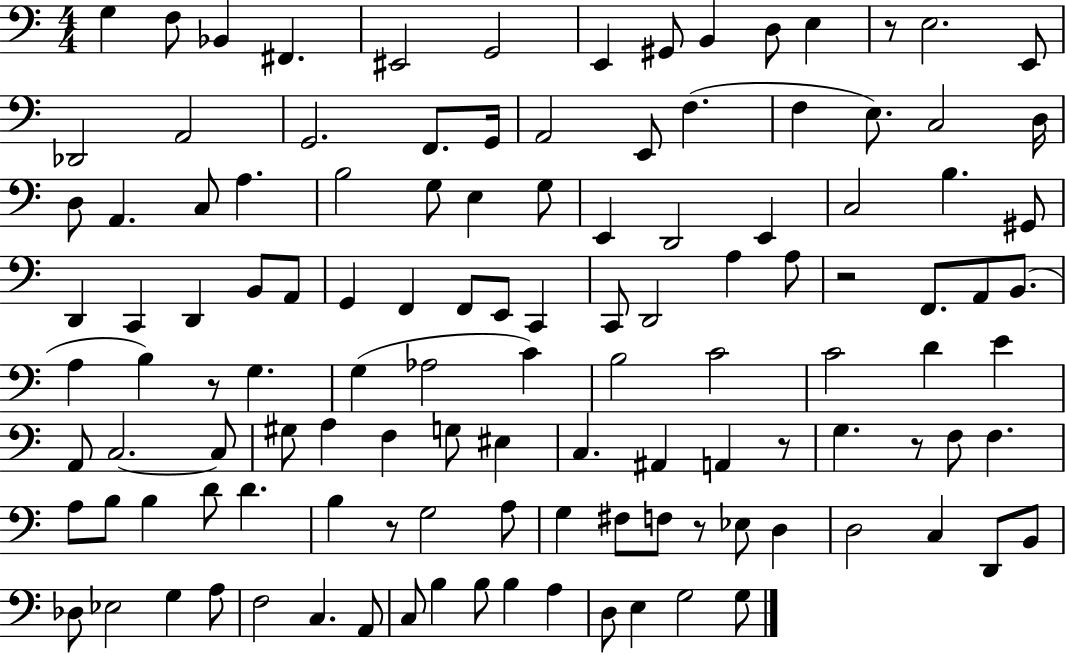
{
  \clef bass
  \numericTimeSignature
  \time 4/4
  \key c \major
  g4 f8 bes,4 fis,4. | eis,2 g,2 | e,4 gis,8 b,4 d8 e4 | r8 e2. e,8 | \break des,2 a,2 | g,2. f,8. g,16 | a,2 e,8 f4.( | f4 e8.) c2 d16 | \break d8 a,4. c8 a4. | b2 g8 e4 g8 | e,4 d,2 e,4 | c2 b4. gis,8 | \break d,4 c,4 d,4 b,8 a,8 | g,4 f,4 f,8 e,8 c,4 | c,8 d,2 a4 a8 | r2 f,8. a,8 b,8.( | \break a4 b4) r8 g4. | g4( aes2 c'4) | b2 c'2 | c'2 d'4 e'4 | \break a,8 c2.~ c8 | gis8 a4 f4 g8 eis4 | c4. ais,4 a,4 r8 | g4. r8 f8 f4. | \break a8 b8 b4 d'8 d'4. | b4 r8 g2 a8 | g4 fis8 f8 r8 ees8 d4 | d2 c4 d,8 b,8 | \break des8 ees2 g4 a8 | f2 c4. a,8 | c8 b4 b8 b4 a4 | d8 e4 g2 g8 | \break \bar "|."
}